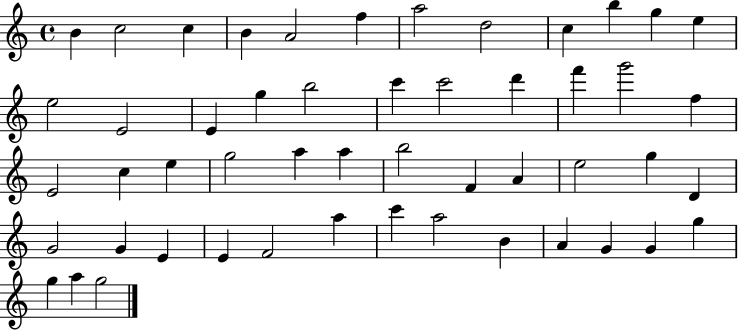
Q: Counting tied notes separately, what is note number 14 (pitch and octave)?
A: E4